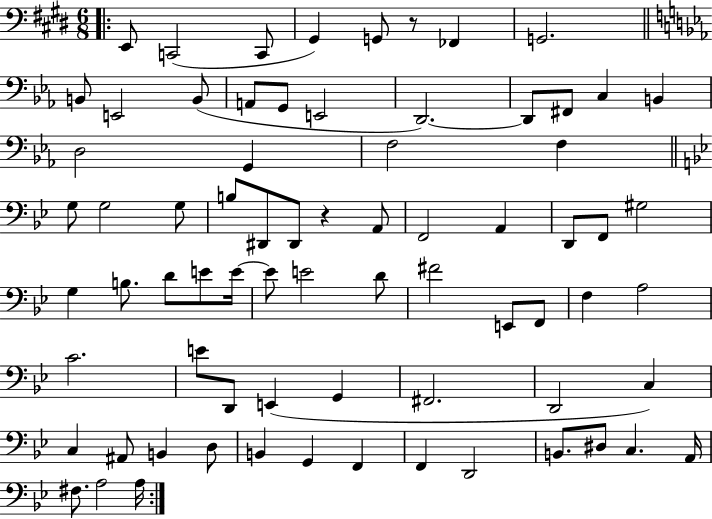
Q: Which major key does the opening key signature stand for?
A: E major